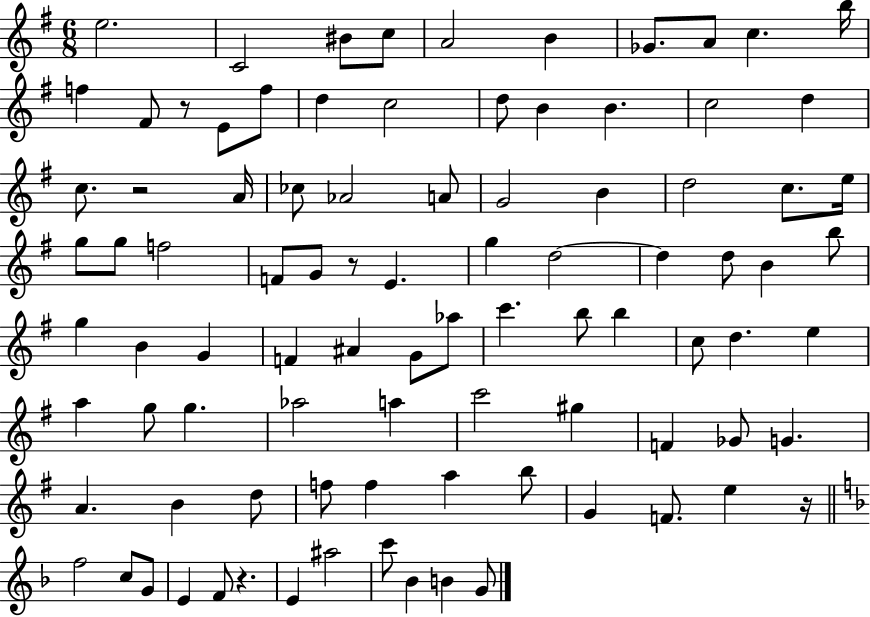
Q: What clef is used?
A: treble